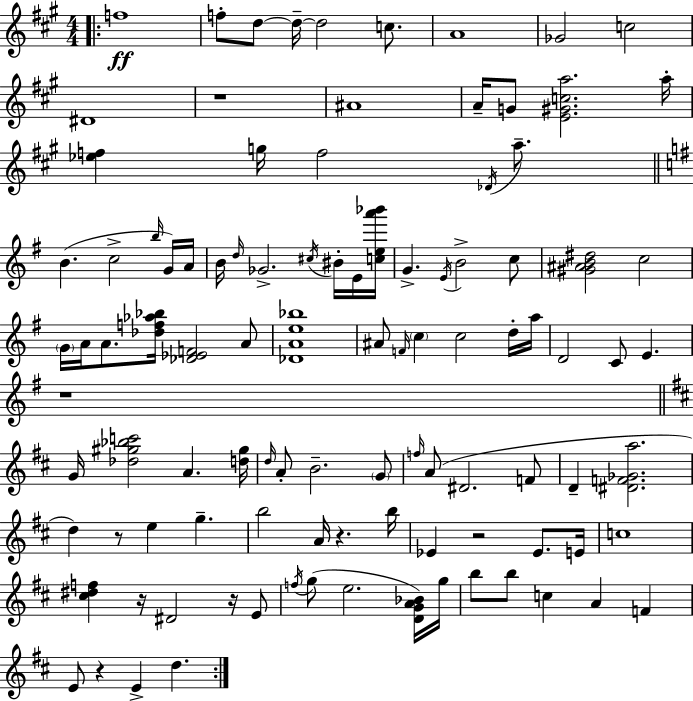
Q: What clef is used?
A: treble